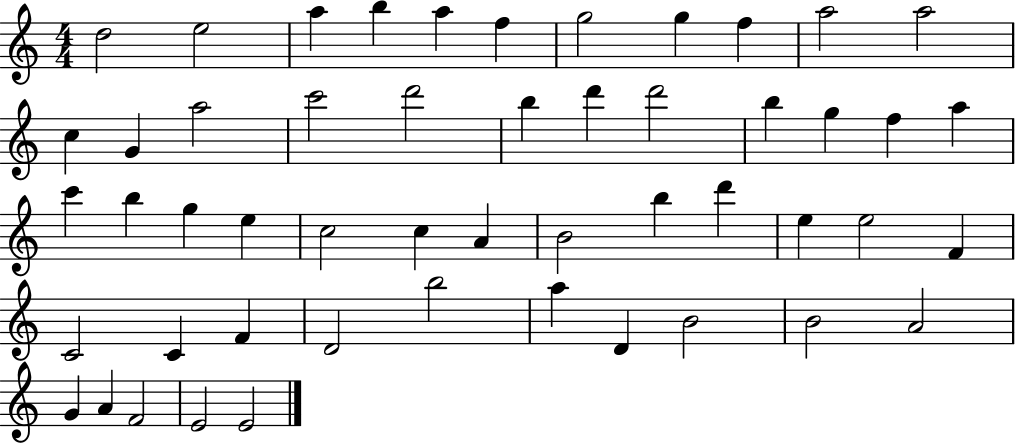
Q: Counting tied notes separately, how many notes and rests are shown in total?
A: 51